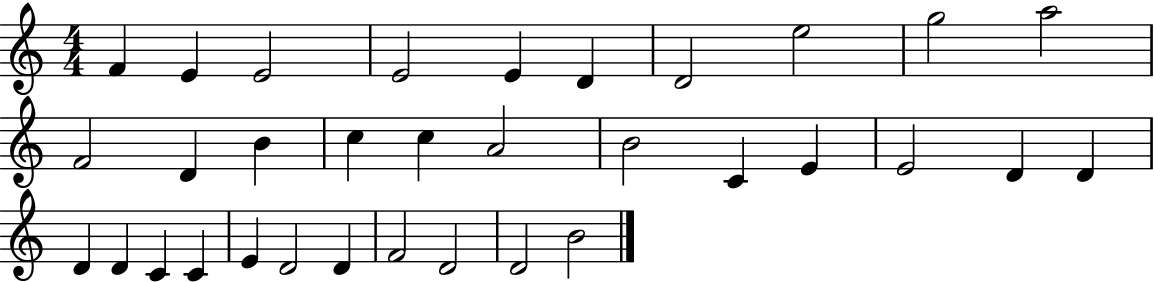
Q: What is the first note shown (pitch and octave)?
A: F4